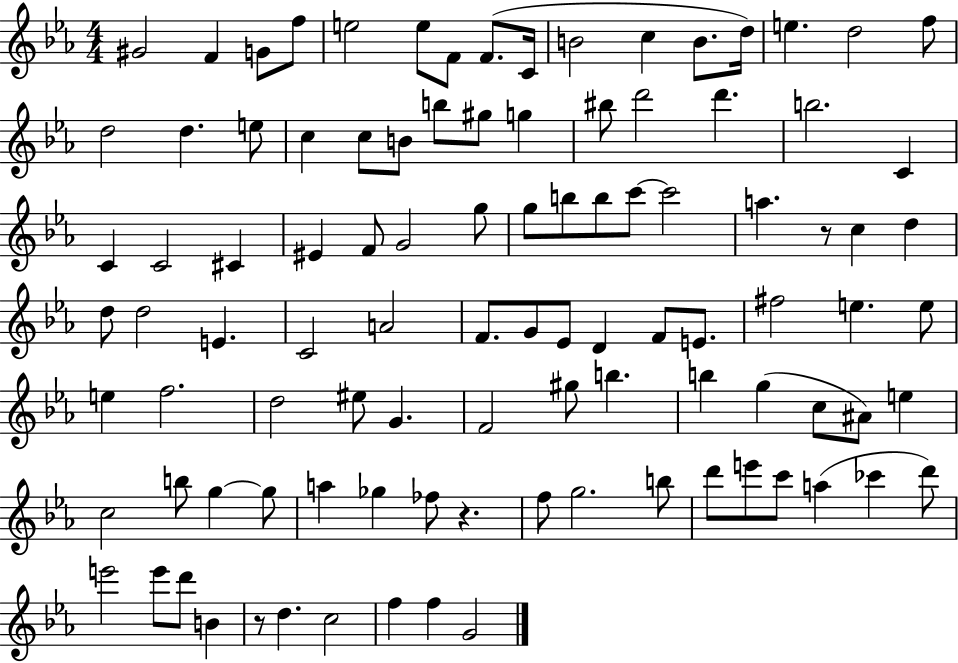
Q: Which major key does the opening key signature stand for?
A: Eb major